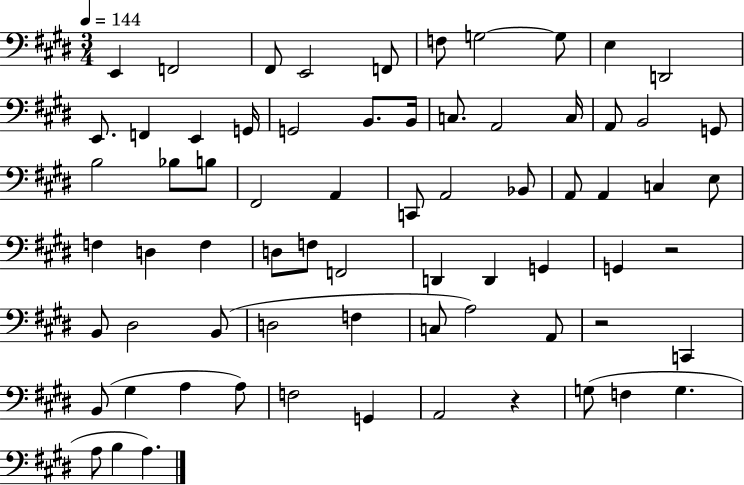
{
  \clef bass
  \numericTimeSignature
  \time 3/4
  \key e \major
  \tempo 4 = 144
  e,4 f,2 | fis,8 e,2 f,8 | f8 g2~ g8 | e4 d,2 | \break e,8. f,4 e,4 g,16 | g,2 b,8. b,16 | c8. a,2 c16 | a,8 b,2 g,8 | \break b2 bes8 b8 | fis,2 a,4 | c,8 a,2 bes,8 | a,8 a,4 c4 e8 | \break f4 d4 f4 | d8 f8 f,2 | d,4 d,4 g,4 | g,4 r2 | \break b,8 dis2 b,8( | d2 f4 | c8 a2) a,8 | r2 c,4 | \break b,8( gis4 a4 a8) | f2 g,4 | a,2 r4 | g8( f4 g4. | \break a8 b4 a4.) | \bar "|."
}